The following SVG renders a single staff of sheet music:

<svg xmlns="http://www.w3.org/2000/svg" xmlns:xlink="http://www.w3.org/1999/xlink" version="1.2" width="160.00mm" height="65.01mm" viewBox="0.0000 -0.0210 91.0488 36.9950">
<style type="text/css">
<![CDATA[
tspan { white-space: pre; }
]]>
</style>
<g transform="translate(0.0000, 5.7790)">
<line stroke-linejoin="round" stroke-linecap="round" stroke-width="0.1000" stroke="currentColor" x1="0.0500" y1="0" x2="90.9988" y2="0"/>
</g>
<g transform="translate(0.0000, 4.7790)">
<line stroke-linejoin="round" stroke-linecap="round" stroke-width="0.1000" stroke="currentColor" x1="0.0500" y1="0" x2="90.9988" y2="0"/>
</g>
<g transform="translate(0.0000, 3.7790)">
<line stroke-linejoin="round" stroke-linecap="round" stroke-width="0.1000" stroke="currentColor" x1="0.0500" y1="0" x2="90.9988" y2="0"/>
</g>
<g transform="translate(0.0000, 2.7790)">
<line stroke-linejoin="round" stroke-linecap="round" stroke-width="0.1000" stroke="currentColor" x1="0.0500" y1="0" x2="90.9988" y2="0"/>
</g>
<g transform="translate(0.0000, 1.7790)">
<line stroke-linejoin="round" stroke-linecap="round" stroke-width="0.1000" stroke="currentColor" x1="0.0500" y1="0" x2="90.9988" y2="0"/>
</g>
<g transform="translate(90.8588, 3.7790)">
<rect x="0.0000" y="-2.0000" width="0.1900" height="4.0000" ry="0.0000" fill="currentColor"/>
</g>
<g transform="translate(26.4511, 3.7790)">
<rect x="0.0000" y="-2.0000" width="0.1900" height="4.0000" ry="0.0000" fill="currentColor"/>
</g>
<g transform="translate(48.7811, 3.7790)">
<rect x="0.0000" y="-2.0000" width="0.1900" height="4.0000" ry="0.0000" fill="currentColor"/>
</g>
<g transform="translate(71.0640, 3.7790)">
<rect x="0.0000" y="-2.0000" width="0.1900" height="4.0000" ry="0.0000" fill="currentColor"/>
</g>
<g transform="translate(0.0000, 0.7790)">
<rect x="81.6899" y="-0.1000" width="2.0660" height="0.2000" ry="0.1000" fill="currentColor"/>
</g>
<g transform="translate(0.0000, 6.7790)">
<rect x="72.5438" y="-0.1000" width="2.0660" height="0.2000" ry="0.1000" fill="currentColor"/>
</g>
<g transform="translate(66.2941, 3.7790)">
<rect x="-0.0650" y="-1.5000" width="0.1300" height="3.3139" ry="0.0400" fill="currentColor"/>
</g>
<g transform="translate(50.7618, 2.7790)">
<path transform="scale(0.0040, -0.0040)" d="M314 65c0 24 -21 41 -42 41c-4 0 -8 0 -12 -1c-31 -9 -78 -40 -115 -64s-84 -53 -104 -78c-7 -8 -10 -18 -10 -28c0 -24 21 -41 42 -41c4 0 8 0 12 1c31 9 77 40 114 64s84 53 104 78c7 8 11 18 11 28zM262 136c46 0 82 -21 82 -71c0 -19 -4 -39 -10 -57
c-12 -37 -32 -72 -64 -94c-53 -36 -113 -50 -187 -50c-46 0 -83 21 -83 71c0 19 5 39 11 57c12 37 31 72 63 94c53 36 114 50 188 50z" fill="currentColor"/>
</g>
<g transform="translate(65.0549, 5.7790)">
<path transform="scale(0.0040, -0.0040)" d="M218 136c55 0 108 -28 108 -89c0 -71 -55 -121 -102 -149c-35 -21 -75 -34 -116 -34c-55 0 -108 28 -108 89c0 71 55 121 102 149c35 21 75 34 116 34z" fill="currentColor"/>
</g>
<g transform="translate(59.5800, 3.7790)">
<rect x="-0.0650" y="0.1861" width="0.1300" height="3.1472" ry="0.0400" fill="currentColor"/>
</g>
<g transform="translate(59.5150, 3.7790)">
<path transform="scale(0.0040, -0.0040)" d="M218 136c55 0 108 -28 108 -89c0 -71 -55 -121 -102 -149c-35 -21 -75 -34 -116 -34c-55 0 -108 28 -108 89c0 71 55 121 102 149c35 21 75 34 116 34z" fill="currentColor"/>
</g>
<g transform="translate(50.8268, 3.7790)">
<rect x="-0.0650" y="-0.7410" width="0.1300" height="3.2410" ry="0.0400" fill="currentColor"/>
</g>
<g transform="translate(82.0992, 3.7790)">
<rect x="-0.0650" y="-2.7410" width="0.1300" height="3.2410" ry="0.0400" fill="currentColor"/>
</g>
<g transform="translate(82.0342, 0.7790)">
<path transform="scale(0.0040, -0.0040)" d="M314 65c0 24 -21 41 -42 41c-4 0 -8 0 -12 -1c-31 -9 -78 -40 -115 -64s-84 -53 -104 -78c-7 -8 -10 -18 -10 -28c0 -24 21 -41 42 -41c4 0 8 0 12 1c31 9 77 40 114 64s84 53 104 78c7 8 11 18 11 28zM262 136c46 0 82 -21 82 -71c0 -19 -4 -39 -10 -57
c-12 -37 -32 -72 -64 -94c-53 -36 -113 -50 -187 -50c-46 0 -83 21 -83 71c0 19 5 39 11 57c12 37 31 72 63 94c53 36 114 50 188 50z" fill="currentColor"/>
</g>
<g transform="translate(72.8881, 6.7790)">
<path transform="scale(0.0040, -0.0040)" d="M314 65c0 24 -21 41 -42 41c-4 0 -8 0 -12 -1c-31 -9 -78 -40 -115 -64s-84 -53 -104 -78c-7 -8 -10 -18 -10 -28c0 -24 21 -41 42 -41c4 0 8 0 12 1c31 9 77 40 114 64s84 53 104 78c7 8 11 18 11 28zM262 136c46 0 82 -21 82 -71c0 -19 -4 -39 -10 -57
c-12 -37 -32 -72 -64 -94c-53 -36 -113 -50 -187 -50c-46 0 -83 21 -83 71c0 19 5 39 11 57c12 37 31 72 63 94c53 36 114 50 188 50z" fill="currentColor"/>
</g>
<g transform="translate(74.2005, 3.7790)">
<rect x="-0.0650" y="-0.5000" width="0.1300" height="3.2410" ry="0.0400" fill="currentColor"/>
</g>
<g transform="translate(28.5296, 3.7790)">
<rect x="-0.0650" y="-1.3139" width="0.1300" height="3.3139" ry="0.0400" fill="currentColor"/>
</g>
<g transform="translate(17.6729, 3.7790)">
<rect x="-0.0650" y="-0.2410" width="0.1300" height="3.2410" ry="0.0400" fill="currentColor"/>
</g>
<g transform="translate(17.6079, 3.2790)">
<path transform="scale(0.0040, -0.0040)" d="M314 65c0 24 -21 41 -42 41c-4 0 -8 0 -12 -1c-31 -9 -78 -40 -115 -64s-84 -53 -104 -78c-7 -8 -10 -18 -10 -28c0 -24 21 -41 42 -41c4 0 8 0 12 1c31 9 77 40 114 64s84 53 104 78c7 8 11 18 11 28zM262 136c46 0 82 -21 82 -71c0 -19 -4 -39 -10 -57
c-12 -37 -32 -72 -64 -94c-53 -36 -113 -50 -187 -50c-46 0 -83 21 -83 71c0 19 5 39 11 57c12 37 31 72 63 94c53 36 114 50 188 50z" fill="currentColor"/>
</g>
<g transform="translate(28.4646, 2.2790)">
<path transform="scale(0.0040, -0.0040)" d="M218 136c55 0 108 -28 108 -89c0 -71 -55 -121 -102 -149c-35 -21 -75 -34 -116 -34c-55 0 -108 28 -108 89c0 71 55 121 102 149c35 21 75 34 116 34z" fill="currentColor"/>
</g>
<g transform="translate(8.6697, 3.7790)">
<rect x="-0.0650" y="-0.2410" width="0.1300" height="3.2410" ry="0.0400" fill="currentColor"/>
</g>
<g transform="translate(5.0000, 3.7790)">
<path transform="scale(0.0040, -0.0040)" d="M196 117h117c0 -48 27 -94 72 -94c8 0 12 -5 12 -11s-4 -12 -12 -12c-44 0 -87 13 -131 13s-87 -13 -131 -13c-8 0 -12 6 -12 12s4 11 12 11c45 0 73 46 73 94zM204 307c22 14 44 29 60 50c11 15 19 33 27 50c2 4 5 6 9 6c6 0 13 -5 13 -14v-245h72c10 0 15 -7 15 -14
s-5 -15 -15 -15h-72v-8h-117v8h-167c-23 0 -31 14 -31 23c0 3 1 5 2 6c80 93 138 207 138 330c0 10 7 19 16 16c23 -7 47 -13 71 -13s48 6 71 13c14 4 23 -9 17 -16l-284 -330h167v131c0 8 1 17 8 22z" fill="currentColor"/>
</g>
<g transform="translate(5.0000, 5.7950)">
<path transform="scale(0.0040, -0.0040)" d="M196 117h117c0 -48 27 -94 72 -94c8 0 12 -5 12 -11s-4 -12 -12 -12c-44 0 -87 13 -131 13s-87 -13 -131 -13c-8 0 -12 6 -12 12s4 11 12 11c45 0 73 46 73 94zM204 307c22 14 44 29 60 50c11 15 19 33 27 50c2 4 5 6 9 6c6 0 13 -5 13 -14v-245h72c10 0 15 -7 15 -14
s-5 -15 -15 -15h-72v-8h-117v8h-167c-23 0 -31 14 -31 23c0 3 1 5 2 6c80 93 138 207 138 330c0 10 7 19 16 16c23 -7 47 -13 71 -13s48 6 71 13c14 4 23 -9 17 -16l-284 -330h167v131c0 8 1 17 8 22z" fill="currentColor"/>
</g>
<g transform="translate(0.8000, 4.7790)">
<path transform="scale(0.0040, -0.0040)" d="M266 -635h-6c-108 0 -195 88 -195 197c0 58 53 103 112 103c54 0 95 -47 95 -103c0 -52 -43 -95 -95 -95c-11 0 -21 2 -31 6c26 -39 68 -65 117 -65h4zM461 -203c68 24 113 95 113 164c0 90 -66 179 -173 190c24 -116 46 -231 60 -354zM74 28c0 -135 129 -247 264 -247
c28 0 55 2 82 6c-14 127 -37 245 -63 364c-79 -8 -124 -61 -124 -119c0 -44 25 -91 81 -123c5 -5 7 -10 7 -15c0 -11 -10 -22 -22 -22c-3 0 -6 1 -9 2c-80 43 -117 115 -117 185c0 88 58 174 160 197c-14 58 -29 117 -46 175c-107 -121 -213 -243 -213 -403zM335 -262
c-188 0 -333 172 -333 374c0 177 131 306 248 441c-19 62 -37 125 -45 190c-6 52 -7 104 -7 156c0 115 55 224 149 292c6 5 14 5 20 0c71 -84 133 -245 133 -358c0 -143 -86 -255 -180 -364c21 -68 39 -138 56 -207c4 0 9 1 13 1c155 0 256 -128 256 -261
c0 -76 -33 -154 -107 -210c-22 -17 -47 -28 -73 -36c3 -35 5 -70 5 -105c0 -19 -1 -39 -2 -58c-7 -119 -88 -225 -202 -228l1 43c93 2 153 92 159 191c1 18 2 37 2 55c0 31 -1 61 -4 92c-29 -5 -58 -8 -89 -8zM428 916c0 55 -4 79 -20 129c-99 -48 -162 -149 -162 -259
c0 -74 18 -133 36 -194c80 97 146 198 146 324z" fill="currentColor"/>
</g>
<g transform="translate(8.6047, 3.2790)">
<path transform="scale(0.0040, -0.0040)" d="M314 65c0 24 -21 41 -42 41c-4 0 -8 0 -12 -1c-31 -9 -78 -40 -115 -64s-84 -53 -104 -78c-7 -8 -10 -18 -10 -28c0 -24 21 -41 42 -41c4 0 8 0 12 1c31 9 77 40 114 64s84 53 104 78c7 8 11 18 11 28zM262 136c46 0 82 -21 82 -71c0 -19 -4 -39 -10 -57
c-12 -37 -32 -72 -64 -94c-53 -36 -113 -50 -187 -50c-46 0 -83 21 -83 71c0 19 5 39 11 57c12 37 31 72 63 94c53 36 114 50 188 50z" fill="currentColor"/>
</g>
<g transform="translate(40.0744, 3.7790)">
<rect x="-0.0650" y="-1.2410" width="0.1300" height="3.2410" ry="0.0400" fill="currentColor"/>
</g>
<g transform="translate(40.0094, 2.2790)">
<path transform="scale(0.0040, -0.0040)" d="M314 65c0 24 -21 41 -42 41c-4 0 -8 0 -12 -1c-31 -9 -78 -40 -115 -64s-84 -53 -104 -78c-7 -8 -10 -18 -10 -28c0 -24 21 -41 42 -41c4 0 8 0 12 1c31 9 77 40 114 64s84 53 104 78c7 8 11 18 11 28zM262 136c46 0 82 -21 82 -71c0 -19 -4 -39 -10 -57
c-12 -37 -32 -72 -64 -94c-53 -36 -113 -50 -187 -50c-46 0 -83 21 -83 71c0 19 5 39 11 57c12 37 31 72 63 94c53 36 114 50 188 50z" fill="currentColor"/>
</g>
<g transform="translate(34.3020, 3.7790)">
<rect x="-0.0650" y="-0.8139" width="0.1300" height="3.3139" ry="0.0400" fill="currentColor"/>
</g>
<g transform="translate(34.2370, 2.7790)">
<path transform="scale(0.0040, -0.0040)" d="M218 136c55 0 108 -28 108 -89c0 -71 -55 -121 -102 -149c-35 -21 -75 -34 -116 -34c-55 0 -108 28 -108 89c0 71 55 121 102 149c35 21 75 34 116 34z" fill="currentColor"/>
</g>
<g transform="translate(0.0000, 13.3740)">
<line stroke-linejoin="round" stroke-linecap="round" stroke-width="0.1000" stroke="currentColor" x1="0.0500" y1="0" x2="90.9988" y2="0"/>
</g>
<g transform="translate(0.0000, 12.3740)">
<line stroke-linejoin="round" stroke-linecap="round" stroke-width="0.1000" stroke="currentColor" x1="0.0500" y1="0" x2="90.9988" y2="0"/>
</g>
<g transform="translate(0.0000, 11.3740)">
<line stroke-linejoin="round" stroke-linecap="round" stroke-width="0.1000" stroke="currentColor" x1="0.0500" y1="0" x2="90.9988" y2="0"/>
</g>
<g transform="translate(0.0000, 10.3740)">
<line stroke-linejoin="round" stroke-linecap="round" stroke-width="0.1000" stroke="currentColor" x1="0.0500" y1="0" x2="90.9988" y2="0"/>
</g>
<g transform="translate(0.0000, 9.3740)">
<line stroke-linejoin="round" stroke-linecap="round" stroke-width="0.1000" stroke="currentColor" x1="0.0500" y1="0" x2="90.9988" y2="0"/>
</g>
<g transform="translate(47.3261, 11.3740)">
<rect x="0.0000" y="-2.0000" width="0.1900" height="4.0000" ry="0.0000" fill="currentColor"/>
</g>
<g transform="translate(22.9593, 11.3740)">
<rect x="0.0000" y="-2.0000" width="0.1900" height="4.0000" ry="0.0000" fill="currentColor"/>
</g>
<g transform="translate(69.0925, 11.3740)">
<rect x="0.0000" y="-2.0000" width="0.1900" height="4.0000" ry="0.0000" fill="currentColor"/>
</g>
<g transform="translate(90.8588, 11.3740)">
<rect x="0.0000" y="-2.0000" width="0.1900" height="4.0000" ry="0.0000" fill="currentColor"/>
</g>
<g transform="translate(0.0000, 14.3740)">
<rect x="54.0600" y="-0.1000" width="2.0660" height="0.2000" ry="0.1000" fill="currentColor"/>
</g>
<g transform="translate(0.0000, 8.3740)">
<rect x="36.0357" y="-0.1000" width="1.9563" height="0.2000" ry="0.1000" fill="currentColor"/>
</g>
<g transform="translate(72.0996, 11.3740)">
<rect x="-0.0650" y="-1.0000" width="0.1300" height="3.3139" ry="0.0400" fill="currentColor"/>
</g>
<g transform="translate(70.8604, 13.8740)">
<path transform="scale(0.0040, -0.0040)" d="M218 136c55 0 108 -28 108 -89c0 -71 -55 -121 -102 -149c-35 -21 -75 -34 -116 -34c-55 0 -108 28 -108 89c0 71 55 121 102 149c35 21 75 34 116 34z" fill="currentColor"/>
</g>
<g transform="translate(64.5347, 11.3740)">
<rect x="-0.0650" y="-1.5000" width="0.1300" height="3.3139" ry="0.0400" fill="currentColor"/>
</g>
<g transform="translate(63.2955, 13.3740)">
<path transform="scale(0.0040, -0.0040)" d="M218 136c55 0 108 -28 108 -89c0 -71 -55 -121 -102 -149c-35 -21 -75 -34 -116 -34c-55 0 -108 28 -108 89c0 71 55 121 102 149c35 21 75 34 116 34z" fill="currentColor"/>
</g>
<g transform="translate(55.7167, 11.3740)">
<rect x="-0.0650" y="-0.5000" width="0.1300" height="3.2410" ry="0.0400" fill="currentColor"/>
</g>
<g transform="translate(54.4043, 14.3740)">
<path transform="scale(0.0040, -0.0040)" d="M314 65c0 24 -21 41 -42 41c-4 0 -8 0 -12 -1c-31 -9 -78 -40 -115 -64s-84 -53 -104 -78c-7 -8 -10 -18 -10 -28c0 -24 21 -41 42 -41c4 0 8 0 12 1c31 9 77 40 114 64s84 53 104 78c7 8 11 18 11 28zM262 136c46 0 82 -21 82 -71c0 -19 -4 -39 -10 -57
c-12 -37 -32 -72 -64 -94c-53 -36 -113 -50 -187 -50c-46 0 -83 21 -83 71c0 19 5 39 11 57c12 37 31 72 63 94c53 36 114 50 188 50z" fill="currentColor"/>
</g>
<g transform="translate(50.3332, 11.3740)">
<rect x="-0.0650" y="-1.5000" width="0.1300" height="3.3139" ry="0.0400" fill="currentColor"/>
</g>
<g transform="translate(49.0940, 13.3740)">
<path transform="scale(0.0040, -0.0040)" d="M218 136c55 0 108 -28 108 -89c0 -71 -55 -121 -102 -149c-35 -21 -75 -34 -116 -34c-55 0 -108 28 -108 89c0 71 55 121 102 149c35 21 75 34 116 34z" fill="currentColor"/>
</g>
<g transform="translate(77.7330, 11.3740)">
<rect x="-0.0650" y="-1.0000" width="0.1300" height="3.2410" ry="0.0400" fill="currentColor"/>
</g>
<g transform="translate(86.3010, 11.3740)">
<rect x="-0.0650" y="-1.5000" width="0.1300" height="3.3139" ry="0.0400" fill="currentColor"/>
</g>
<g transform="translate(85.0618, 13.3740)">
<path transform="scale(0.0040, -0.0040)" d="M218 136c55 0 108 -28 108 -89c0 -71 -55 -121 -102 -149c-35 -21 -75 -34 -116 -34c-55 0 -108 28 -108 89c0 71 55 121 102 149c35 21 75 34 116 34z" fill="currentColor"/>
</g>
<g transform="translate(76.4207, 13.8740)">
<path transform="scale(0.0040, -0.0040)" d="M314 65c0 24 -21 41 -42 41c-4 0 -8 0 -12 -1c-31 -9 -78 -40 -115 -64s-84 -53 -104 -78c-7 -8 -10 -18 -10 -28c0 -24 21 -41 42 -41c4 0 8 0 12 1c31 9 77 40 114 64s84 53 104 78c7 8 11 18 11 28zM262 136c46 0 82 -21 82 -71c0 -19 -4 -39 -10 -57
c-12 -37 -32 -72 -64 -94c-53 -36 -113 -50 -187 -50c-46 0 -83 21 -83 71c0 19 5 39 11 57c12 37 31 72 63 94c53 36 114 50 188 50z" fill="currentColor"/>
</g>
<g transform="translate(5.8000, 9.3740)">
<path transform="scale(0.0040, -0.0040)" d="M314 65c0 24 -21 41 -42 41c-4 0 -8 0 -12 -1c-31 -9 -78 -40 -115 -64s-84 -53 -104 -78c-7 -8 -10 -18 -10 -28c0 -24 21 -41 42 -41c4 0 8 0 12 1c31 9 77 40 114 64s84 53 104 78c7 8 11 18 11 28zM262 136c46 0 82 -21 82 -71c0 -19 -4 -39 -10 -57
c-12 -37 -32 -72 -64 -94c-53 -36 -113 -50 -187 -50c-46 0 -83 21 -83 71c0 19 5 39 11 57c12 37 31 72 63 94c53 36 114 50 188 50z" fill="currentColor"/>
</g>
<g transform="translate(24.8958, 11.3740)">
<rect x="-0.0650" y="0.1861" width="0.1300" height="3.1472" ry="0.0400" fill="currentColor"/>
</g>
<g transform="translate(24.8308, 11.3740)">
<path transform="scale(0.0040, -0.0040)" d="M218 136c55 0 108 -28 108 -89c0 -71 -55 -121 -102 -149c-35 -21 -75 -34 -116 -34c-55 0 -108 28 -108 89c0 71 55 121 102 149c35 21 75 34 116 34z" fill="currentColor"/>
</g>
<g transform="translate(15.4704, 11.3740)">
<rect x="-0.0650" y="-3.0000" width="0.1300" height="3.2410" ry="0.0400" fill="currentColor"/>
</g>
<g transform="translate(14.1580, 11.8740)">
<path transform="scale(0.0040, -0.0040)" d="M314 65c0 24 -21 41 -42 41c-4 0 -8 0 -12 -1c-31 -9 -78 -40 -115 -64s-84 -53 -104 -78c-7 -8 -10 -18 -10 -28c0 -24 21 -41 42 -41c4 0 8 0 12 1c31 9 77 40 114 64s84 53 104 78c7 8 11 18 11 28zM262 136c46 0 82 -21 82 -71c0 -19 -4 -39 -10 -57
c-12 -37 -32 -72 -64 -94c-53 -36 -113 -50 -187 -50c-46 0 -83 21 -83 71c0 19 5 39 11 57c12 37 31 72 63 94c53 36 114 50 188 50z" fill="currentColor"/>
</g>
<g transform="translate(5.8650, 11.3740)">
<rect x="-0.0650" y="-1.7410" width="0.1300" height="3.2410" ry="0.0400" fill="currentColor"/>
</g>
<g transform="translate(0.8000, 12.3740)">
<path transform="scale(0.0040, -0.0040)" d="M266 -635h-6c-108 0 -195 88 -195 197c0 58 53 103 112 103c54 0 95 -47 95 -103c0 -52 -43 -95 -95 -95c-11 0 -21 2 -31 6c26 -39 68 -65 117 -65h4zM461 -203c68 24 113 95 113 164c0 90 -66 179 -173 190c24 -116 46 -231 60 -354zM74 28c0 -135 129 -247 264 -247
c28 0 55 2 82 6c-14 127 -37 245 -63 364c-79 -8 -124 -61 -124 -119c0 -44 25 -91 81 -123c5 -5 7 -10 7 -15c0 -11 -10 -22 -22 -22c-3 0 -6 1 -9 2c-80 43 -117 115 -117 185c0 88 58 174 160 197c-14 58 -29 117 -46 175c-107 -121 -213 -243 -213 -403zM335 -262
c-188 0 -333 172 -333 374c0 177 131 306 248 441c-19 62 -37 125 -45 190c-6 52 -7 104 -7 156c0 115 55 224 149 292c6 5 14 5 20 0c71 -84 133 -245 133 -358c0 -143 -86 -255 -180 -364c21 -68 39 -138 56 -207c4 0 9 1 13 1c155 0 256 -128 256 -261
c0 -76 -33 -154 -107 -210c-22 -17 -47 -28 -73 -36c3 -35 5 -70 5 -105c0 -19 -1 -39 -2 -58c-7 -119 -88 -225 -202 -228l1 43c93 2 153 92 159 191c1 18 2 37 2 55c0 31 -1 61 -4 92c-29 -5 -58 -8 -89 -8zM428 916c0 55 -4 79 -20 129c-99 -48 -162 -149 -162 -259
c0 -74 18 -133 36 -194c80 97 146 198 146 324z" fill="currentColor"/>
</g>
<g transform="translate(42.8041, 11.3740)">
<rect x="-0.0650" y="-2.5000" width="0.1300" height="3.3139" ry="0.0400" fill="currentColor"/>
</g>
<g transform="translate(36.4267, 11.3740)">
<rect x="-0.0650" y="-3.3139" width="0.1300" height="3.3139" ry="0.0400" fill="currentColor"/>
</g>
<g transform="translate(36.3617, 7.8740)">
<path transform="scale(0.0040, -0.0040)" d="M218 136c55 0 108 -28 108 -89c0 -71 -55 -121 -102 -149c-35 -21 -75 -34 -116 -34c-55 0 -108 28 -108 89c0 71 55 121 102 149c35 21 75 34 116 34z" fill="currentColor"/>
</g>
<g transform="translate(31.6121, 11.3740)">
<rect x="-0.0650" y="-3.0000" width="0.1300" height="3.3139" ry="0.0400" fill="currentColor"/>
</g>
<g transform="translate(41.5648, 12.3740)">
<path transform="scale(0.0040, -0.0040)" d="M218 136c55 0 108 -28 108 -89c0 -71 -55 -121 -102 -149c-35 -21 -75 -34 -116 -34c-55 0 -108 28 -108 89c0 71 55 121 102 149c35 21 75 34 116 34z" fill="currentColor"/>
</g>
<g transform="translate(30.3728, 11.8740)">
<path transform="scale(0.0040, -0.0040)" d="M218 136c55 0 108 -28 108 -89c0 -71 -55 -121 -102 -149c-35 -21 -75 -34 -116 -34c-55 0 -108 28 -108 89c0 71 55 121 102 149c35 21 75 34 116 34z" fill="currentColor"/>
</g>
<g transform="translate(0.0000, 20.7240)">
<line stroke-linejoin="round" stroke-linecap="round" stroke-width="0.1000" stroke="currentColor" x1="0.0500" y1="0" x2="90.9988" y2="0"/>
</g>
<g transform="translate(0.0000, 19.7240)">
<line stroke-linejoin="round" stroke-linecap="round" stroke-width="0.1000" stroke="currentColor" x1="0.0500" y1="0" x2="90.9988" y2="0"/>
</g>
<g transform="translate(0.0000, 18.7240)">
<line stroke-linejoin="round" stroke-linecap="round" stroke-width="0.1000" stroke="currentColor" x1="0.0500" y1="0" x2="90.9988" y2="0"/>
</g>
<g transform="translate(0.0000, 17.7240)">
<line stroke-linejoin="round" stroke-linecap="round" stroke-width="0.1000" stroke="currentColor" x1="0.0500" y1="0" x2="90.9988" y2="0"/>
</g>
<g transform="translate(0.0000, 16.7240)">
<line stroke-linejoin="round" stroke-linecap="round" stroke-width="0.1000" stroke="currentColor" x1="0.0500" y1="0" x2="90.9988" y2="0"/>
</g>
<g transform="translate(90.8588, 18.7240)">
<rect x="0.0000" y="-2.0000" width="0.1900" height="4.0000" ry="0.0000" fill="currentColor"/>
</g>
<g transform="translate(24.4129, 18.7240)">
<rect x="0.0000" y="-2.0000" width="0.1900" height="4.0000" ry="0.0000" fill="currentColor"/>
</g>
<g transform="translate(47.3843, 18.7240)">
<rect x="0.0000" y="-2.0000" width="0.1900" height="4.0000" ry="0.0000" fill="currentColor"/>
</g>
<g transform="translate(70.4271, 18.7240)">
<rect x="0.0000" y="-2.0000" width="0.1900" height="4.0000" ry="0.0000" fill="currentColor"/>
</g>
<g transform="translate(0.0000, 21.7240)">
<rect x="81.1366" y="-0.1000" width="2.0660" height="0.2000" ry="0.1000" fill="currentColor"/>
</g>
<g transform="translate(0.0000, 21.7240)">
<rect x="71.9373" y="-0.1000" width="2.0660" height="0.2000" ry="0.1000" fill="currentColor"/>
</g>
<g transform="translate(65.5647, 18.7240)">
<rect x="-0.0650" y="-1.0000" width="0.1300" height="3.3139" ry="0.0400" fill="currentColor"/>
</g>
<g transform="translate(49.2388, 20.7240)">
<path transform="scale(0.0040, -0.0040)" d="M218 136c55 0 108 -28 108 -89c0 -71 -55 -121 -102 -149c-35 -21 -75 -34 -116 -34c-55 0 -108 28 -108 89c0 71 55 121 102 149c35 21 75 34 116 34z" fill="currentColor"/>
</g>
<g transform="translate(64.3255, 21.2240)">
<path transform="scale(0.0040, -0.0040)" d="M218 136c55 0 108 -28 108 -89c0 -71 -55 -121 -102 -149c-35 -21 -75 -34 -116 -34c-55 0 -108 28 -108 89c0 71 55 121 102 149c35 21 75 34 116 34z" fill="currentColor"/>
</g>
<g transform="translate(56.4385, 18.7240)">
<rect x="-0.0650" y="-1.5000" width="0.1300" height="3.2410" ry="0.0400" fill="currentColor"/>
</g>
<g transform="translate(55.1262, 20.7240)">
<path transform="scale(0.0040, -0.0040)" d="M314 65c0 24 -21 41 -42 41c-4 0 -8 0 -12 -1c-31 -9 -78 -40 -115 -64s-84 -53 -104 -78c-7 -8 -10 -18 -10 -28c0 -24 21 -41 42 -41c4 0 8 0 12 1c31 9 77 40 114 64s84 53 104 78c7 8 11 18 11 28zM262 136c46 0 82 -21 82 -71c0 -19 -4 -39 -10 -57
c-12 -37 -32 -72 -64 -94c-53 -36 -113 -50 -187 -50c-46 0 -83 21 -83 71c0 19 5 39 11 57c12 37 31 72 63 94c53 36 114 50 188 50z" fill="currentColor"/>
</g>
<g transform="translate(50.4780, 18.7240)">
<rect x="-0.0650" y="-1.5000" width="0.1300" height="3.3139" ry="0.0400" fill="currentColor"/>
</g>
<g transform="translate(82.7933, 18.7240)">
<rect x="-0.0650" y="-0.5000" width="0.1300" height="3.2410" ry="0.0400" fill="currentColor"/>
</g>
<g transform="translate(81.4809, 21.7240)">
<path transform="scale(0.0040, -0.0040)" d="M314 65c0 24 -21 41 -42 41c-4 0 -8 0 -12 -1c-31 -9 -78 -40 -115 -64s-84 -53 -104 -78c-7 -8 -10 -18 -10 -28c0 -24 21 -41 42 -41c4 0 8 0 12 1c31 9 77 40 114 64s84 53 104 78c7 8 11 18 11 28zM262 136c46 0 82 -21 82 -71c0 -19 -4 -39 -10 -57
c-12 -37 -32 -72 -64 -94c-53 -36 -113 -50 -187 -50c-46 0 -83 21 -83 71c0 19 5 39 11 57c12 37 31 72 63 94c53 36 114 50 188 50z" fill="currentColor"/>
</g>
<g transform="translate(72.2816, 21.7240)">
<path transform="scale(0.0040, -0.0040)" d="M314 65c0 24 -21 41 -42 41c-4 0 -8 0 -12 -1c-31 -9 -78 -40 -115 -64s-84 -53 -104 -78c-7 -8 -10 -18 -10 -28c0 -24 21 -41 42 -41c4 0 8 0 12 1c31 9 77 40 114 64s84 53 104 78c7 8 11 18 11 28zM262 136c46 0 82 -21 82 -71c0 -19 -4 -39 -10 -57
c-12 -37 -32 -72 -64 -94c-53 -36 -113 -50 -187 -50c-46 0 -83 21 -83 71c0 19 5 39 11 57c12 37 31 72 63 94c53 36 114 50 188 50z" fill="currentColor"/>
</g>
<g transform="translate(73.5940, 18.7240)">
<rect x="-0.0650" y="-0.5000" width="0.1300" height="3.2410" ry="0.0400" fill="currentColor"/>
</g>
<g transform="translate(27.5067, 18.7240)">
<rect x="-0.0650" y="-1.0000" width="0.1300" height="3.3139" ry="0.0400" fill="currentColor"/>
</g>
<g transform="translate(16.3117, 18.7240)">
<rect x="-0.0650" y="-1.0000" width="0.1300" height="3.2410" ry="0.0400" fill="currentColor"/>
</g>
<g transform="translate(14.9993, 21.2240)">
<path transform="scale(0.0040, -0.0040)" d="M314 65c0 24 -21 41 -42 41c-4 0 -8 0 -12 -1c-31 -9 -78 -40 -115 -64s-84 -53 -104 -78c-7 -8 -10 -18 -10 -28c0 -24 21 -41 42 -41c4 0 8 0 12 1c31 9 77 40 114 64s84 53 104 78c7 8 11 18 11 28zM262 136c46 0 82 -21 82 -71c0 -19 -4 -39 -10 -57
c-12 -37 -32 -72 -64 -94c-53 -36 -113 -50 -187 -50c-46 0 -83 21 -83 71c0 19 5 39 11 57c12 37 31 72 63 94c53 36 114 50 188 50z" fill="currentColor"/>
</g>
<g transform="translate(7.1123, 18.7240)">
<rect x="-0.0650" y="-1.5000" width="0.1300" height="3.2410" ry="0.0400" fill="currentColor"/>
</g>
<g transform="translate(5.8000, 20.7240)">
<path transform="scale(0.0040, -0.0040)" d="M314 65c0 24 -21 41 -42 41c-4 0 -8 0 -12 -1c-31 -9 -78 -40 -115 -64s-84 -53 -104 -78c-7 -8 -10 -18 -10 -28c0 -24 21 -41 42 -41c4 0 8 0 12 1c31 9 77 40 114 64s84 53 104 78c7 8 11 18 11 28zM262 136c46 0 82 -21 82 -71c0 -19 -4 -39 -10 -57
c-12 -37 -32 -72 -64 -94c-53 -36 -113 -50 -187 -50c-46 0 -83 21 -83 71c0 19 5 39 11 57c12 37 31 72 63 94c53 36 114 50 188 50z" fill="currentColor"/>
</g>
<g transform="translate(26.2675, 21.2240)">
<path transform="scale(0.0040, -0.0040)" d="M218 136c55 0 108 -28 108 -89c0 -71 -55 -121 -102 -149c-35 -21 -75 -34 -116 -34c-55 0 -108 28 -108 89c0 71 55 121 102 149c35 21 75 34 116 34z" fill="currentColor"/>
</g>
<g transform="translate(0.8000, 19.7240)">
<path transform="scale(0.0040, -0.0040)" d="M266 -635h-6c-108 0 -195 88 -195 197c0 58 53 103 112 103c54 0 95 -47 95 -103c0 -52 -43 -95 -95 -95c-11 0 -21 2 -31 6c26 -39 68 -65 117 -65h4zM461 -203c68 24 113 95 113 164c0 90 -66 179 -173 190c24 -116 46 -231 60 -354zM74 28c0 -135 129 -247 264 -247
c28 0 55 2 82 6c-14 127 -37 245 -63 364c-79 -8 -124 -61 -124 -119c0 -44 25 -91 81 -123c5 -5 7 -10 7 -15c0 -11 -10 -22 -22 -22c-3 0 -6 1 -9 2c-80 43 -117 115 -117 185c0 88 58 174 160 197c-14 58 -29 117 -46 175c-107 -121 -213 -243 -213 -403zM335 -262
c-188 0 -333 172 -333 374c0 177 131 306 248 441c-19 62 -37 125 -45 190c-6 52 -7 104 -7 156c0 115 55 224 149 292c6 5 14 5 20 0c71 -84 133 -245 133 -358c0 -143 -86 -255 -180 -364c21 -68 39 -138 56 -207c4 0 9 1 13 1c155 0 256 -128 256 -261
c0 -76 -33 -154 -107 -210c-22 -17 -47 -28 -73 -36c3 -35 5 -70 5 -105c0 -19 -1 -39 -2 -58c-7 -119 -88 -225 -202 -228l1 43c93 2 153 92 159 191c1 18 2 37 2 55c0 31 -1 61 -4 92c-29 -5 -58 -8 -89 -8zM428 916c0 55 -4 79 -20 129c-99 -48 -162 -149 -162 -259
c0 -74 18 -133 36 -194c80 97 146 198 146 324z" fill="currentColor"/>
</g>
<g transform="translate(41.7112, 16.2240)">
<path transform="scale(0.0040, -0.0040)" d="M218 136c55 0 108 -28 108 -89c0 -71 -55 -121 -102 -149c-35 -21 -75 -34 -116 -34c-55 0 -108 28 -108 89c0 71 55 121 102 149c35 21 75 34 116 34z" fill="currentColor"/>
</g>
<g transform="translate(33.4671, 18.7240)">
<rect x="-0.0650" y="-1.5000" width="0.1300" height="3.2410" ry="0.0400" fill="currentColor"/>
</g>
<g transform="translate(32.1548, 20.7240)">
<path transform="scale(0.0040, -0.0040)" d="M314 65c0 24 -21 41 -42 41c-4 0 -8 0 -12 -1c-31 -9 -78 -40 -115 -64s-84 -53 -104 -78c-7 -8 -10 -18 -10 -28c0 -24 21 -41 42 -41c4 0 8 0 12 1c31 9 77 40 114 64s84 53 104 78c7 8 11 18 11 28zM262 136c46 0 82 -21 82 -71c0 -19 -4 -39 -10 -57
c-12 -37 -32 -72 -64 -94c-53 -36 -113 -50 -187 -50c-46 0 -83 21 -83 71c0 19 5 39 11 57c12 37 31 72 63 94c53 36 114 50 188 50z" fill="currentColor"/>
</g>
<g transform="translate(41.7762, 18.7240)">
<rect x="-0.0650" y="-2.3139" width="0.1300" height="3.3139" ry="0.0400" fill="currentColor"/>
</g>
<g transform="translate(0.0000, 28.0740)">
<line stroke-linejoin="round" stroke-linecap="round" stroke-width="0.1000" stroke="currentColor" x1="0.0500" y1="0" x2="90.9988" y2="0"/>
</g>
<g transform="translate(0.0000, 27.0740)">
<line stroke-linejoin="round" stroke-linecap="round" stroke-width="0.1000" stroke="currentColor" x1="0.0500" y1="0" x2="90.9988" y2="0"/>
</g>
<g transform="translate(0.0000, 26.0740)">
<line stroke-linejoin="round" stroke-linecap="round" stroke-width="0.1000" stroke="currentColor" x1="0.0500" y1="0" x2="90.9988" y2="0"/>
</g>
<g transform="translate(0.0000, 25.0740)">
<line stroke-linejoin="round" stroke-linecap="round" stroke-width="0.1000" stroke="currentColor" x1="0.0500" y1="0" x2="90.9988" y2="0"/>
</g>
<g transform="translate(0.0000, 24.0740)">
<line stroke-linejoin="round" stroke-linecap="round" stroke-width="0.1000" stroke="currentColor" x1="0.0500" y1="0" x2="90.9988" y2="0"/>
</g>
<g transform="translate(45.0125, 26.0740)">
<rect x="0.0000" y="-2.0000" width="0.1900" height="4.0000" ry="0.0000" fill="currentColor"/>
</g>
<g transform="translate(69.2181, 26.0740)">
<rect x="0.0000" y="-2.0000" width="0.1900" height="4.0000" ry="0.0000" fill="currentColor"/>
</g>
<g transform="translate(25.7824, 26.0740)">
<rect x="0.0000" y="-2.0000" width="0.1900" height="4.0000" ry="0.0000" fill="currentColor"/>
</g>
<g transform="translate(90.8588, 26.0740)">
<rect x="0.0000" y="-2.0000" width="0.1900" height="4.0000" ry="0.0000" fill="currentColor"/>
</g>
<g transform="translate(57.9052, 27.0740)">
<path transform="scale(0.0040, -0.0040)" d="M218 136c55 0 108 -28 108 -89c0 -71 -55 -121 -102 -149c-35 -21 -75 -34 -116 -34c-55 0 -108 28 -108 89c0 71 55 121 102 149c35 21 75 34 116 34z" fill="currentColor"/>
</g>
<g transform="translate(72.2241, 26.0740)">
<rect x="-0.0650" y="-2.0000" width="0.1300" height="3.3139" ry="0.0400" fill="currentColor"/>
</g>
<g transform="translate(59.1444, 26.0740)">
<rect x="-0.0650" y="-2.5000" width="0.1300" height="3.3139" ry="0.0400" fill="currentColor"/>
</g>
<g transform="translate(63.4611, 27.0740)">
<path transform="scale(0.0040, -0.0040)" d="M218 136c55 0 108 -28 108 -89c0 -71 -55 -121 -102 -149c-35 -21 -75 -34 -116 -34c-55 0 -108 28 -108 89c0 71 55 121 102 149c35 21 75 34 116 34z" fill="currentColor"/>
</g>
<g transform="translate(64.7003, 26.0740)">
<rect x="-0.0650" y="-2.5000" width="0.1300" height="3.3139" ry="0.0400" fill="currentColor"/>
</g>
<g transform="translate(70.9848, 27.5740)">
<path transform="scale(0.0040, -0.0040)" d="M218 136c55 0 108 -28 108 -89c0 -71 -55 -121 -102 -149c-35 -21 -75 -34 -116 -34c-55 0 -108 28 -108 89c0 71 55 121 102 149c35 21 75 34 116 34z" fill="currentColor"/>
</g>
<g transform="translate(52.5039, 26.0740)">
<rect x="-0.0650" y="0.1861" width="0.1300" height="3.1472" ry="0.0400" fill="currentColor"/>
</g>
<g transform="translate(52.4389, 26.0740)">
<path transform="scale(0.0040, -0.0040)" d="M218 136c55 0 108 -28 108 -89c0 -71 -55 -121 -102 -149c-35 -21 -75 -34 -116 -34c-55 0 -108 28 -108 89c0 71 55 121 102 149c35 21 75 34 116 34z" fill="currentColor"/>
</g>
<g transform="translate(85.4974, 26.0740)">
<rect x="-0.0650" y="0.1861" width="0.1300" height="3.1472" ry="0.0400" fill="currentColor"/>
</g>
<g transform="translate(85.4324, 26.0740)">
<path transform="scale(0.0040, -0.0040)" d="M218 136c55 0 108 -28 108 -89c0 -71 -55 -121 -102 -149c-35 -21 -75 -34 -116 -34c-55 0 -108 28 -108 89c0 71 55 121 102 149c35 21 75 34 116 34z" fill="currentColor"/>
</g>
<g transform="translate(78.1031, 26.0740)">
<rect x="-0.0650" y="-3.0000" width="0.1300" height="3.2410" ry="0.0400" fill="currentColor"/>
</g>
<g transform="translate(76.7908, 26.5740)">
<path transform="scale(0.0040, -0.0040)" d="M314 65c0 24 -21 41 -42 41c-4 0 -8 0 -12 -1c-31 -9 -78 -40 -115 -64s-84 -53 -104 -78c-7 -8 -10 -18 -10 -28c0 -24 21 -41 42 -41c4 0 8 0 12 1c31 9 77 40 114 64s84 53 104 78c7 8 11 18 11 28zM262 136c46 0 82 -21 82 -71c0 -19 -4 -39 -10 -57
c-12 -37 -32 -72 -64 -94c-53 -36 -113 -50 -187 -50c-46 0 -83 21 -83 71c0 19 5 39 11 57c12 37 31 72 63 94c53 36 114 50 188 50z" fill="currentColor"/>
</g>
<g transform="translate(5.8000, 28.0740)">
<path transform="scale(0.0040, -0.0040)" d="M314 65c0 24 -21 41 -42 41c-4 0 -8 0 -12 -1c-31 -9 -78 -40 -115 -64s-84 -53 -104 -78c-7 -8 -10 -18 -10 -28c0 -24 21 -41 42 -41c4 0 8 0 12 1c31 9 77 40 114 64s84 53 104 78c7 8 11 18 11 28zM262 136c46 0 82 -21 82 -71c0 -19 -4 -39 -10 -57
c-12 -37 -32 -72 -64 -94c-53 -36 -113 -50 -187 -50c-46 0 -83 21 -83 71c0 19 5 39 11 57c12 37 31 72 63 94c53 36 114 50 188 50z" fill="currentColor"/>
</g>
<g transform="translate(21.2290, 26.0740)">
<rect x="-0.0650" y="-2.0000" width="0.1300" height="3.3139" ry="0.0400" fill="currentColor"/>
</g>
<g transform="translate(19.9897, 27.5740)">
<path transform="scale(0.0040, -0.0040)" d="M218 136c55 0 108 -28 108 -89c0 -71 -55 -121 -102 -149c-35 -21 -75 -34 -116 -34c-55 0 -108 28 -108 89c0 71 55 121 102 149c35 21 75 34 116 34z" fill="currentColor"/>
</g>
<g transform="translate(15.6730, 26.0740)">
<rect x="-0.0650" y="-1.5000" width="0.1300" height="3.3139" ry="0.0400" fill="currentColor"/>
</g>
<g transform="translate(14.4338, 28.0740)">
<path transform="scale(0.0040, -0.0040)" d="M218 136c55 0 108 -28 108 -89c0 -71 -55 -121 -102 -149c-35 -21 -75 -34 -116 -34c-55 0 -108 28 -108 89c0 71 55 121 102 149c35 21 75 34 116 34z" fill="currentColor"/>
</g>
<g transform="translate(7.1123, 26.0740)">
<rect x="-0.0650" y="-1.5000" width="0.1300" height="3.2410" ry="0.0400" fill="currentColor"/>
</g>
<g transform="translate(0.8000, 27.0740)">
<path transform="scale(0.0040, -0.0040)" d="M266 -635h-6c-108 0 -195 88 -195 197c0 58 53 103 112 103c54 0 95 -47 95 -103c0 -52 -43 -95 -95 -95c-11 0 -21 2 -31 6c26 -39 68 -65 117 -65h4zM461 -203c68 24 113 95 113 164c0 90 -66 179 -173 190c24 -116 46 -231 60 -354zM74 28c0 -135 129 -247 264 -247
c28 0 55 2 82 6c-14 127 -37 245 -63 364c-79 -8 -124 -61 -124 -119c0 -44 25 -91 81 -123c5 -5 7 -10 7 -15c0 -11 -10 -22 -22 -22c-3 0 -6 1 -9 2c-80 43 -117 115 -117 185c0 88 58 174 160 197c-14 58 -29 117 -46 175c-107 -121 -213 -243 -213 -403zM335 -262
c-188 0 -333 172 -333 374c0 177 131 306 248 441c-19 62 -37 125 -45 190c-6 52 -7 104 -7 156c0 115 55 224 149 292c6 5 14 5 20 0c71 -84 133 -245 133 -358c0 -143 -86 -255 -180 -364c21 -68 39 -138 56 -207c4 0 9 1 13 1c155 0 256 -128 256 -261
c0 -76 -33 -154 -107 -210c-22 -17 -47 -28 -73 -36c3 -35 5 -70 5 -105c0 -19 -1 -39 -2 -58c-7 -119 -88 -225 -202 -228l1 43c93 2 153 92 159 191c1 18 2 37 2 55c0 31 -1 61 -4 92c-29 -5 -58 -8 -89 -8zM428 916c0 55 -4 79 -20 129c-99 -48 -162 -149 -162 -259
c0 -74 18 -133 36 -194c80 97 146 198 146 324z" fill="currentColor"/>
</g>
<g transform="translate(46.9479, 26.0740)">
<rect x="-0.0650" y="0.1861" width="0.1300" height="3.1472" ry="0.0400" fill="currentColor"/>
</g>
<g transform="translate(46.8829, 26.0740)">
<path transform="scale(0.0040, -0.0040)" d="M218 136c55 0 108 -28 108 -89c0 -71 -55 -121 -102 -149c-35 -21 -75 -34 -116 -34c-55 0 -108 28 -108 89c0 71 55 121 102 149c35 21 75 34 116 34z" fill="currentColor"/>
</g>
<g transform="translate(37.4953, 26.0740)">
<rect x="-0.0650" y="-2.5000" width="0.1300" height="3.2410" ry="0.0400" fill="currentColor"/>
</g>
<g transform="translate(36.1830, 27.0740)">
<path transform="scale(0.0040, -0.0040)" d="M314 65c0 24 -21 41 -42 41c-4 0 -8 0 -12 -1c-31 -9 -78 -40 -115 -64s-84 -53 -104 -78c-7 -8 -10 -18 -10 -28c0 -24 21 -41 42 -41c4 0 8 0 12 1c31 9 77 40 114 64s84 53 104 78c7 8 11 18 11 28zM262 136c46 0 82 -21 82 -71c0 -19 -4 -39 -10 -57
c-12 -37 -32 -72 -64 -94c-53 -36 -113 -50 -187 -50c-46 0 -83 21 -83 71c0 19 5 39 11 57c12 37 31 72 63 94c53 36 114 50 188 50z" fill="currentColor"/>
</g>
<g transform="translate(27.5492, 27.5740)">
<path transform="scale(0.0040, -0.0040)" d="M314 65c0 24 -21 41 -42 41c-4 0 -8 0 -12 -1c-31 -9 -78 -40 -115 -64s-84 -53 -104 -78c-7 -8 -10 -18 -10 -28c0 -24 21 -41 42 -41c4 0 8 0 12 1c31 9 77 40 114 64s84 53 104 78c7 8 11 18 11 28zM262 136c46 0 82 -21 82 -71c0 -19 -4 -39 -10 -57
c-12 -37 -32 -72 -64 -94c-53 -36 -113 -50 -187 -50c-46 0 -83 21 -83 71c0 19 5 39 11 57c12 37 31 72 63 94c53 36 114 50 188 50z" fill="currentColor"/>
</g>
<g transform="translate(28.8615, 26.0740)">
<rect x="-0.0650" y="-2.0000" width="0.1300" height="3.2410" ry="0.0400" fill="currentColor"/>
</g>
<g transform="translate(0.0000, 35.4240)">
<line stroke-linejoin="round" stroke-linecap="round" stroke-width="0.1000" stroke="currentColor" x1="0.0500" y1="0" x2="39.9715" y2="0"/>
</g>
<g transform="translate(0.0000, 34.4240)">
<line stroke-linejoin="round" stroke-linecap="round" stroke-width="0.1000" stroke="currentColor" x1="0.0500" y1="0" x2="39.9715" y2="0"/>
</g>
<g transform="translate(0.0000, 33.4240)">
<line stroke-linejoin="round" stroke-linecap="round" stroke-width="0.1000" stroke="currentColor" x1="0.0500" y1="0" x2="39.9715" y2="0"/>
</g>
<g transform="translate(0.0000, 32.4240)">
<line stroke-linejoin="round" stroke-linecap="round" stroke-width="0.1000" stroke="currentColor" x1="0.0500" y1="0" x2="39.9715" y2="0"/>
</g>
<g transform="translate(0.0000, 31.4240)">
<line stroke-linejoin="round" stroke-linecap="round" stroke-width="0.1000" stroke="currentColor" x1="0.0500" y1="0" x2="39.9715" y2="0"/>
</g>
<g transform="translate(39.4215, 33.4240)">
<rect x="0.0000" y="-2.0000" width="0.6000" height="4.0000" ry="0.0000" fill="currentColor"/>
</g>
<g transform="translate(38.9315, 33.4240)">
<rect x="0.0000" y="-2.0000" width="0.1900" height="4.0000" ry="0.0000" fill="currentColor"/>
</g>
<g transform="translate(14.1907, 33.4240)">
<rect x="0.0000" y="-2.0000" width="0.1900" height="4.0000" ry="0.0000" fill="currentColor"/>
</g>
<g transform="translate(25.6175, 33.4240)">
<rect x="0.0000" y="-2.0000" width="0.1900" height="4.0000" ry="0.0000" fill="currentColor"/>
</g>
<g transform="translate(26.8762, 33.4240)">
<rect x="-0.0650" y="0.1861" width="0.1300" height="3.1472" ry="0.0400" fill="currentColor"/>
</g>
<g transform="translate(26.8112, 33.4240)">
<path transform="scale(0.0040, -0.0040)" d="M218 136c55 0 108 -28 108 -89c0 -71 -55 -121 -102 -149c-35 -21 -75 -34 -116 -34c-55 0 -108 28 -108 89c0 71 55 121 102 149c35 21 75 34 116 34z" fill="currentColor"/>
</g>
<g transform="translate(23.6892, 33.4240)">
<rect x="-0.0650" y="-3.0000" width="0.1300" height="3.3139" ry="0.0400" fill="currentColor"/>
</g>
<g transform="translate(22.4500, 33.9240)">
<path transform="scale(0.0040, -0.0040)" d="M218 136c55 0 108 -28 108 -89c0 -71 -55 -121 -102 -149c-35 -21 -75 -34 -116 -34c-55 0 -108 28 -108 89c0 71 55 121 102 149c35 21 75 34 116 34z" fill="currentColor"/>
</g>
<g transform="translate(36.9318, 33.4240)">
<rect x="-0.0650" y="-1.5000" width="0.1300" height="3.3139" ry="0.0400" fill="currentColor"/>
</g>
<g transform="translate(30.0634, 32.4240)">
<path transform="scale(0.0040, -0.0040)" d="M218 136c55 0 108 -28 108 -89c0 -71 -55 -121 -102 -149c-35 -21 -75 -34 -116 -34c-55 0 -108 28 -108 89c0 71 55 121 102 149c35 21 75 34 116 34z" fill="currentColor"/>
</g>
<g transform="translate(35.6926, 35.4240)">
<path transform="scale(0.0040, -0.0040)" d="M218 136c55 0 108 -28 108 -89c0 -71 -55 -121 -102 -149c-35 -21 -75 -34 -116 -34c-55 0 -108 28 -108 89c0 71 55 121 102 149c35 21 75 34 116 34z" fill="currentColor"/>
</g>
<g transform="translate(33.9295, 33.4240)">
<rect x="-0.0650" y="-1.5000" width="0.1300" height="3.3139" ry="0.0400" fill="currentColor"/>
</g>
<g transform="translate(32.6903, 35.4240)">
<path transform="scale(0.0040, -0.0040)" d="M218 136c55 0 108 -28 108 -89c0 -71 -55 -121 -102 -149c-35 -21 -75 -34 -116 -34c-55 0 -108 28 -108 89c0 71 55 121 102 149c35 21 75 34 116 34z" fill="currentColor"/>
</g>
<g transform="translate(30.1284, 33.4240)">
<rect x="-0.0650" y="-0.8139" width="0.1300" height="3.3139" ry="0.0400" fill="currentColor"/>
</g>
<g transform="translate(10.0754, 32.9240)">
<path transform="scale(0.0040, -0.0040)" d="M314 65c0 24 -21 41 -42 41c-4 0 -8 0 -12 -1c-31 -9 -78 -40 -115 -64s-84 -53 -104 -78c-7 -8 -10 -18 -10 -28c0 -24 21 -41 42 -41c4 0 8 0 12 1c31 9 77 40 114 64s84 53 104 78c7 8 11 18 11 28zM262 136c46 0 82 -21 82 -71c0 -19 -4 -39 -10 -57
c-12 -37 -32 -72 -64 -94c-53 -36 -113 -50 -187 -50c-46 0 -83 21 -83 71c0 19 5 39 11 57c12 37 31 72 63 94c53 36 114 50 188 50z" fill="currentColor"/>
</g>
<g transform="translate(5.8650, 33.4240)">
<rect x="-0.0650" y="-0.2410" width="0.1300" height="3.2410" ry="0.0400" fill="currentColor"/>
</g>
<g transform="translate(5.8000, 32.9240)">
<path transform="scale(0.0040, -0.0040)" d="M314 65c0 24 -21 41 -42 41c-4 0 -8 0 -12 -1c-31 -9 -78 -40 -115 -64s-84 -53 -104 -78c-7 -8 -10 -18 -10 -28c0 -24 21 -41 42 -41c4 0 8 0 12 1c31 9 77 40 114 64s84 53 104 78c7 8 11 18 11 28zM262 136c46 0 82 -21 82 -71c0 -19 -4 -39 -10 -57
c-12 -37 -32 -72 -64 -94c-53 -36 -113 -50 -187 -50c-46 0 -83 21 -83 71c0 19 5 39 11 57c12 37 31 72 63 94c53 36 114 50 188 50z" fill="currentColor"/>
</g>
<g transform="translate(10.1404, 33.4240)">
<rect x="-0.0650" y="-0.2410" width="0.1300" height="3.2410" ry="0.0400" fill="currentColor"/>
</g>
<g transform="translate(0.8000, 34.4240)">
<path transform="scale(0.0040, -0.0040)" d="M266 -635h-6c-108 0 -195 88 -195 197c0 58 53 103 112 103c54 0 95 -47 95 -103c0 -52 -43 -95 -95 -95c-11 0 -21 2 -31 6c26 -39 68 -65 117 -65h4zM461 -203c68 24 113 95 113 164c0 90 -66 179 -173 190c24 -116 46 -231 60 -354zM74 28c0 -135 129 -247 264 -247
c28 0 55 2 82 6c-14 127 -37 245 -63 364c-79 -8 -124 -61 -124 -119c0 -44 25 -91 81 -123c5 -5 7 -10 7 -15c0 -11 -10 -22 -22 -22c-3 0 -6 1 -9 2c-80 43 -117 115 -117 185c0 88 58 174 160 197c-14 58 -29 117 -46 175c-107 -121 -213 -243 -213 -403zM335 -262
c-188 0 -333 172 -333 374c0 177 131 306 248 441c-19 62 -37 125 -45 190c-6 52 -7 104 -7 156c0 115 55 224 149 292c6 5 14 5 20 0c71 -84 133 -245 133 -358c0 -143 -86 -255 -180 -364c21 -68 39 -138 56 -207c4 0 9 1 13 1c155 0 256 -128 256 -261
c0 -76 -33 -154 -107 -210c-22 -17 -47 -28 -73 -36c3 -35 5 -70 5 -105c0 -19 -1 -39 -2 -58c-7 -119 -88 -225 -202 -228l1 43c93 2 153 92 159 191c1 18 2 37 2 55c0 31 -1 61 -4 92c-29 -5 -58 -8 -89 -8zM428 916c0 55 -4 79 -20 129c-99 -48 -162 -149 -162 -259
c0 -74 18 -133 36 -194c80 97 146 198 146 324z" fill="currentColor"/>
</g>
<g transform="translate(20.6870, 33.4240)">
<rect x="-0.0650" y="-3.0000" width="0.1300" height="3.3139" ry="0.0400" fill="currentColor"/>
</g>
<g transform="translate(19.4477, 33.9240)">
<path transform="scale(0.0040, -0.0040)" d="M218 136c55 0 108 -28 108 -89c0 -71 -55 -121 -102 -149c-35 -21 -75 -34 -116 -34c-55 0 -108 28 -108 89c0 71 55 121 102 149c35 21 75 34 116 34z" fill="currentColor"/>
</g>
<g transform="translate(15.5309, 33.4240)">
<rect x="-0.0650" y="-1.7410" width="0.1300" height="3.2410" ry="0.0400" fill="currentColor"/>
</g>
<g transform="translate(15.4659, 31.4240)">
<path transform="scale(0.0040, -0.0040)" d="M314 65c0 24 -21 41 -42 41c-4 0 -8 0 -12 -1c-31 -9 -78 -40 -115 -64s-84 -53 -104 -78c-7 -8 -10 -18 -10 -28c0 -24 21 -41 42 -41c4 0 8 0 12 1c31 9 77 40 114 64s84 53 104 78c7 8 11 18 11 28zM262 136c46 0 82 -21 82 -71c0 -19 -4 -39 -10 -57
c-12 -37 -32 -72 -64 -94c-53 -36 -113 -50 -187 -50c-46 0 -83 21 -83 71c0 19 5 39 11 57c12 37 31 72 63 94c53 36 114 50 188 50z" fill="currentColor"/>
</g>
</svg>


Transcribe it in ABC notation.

X:1
T:
M:4/4
L:1/8
K:C
c4 c4 | e2 d2 e4 | d4 B2 E2 | C4 a4 |
f4 A4 | B2 A2 b2 G2 | E2 C4 E2 | D2 D4 E2 |
E4 D4 | D2 E4 g2 | E2 E4 D2 | C4 C4 |
E4 E2 F2 | F4 G4 | B2 B2 G2 G2 | F2 A4 B2 |
c4 c4 | f4 A2 A2 | B2 d2 E2 E2 |]